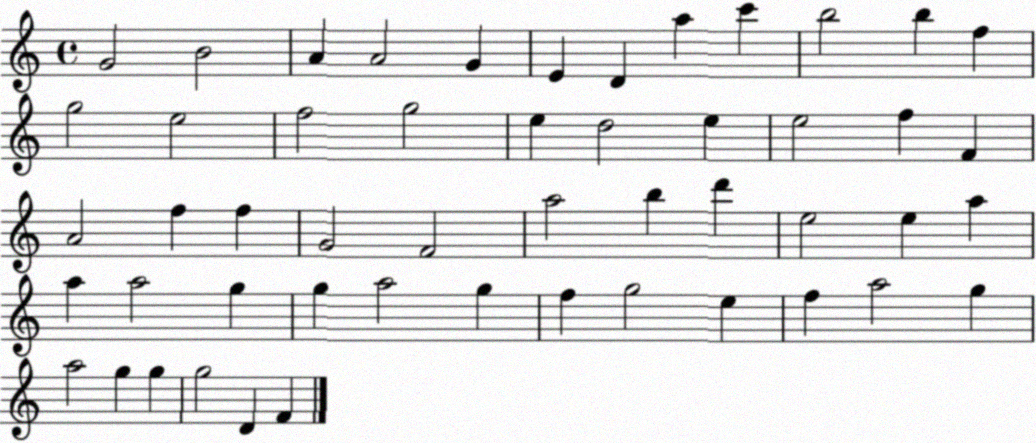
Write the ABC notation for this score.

X:1
T:
M:C
L:1/8
K:C
G4 B4 | A2 A4 G2 | E2 D2 a2 c'2 | b4 b2 f2 |
g4 e4 | f4 g4 | e2 d4 e2 | e4 f2 F2 |
A4 f2 f2 | G4 F4 | a4 b2 d'2 | e4 e2 a2 |
a2 a4 g2 | g2 a4 g2 | f2 g4 e2 | f2 a4 g2 |
a4 g2 g2 | g4 D2 F2 |]